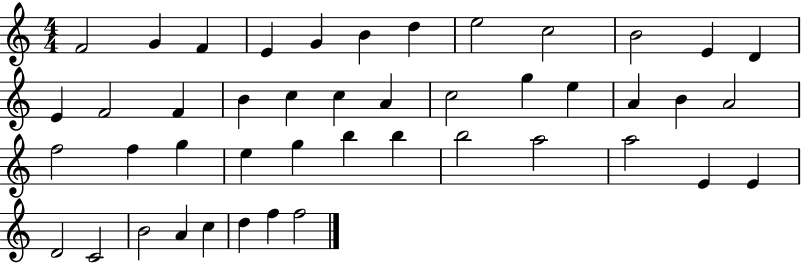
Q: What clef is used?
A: treble